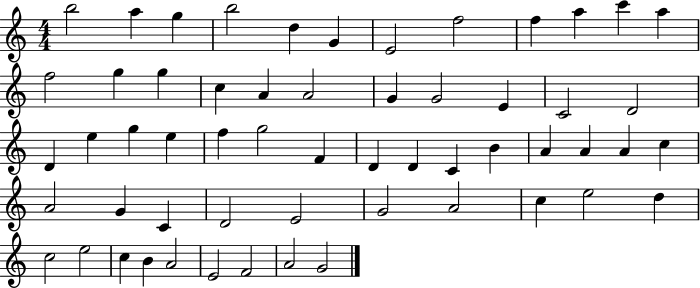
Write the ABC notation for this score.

X:1
T:
M:4/4
L:1/8
K:C
b4 a2 g2 | b4 d2 G2 | E4 f4 | f2 a2 c'2 a2 |
f4 g2 g2 | c2 A2 A4 | G2 G4 E2 | C4 D4 |
D2 e2 g2 e2 | f2 g4 F2 | D2 D2 C2 B2 | A2 A2 A2 c2 |
A4 G2 C2 | D4 E4 | G4 A4 | c2 e4 d2 |
c4 e4 | c2 B2 A4 | E4 F4 | A4 G4 |]